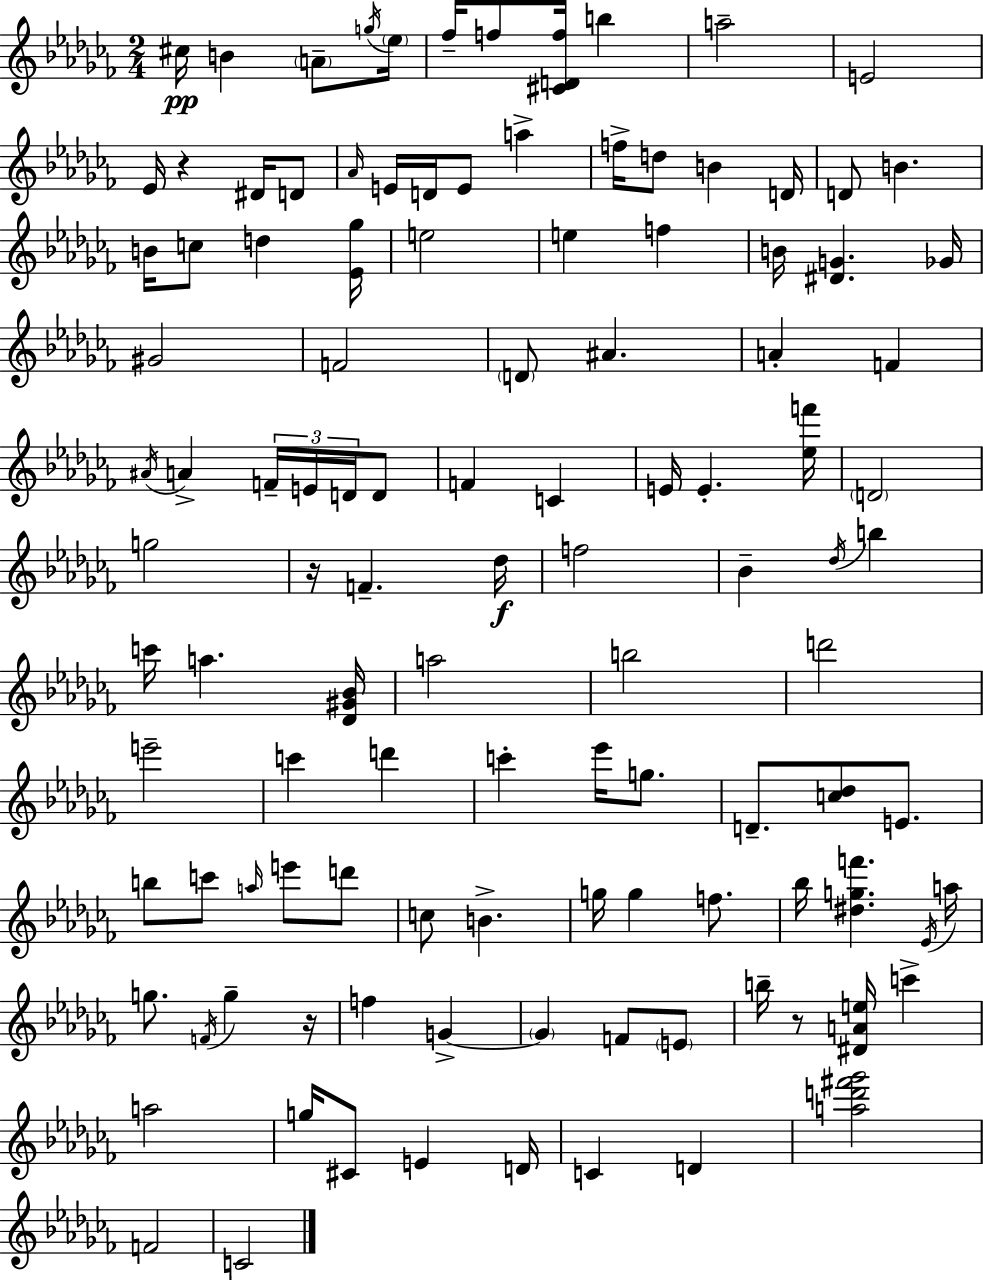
{
  \clef treble
  \numericTimeSignature
  \time 2/4
  \key aes \minor
  cis''16\pp b'4 \parenthesize a'8-- \acciaccatura { g''16 } \parenthesize ees''16 | fes''16-- f''8 <cis' d' f''>16 b''4 | a''2-- | e'2 | \break ees'16 r4 dis'16 d'8 | \grace { aes'16 } e'16 d'16 e'8 a''4-> | f''16-> d''8 b'4 d'16 | d'8 b'4. | \break b'16 c''8 d''4 <ees' ges''>16 | e''2 | e''4 f''4 | b'16 <dis' g'>4. ges'16 | \break gis'2 | f'2 | \parenthesize d'8 ais'4. | a'4-. f'4 | \break \acciaccatura { ais'16 } a'4-> \tuplet 3/2 { f'16-- e'16 d'16 } d'8 | f'4 c'4 | e'16 e'4.-. <ees'' f'''>16 | \parenthesize d'2 | \break g''2 | r16 f'4.-- des''16\f | f''2 | bes'4-- \acciaccatura { des''16 } b''4 | \break c'''16 a''4. <des' gis' bes'>16 | a''2 | b''2 | d'''2 | \break e'''2-- | c'''4 d'''4 | c'''4-. ees'''16 g''8. | d'8.-- <c'' des''>8 e'8. | \break b''8 c'''8 \grace { a''16 } e'''8 d'''8 | c''8 b'4.-> | g''16 g''4 f''8. | bes''16 <dis'' g'' f'''>4. \acciaccatura { ees'16 } a''16 | \break g''8. \acciaccatura { f'16 } g''4-- r16 | f''4 g'4->~ | \parenthesize g'4 f'8 \parenthesize e'8 | b''16-- r8 <dis' a' e''>16 c'''4-> | \break a''2 | g''16 cis'8 e'4 d'16 | c'4 d'4 | <a'' d''' fis''' ges'''>2 | \break f'2 | c'2 | \bar "|."
}